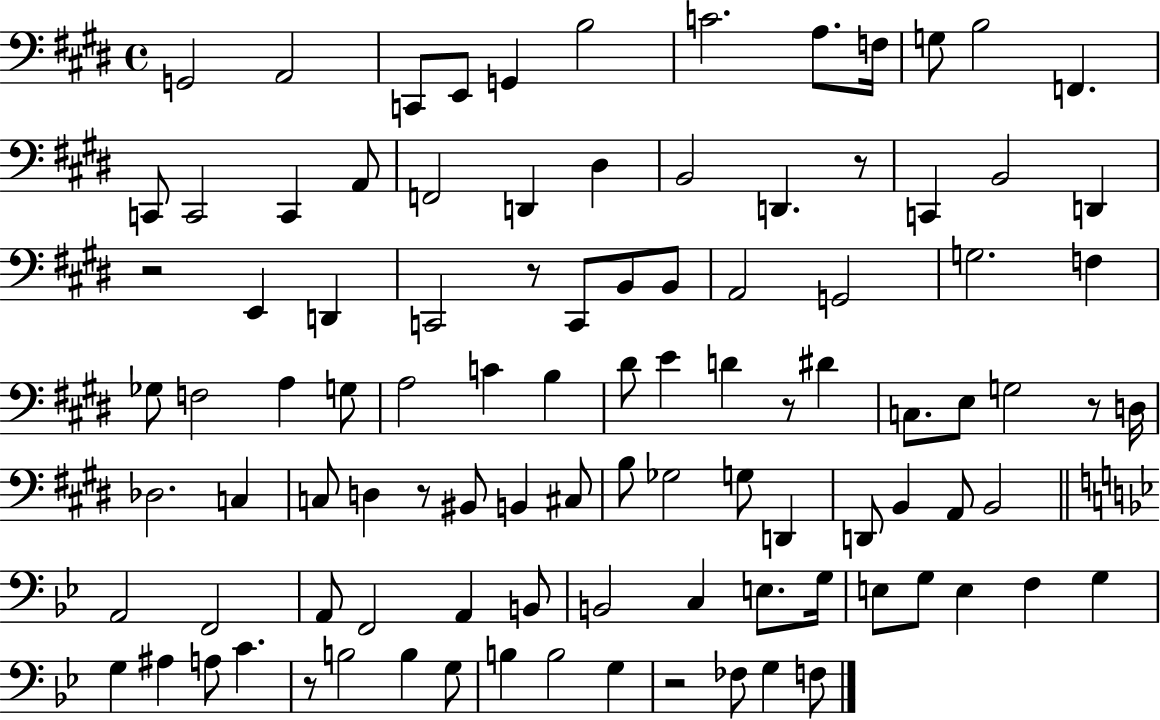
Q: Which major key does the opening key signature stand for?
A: E major